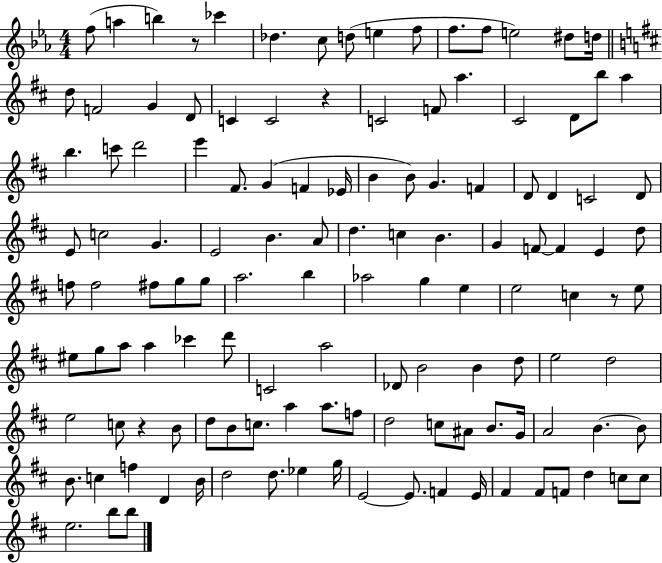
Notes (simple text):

F5/e A5/q B5/q R/e Cb6/q Db5/q. C5/e D5/e E5/q F5/e F5/e. F5/e E5/h D#5/e D5/s D5/e F4/h G4/q D4/e C4/q C4/h R/q C4/h F4/e A5/q. C#4/h D4/e B5/e A5/q B5/q. C6/e D6/h E6/q F#4/e. G4/q F4/q Eb4/s B4/q B4/e G4/q. F4/q D4/e D4/q C4/h D4/e E4/e C5/h G4/q. E4/h B4/q. A4/e D5/q. C5/q B4/q. G4/q F4/e F4/q E4/q D5/e F5/e F5/h F#5/e G5/e G5/e A5/h. B5/q Ab5/h G5/q E5/q E5/h C5/q R/e E5/e E#5/e G5/e A5/e A5/q Cb6/q D6/e C4/h A5/h Db4/e B4/h B4/q D5/e E5/h D5/h E5/h C5/e R/q B4/e D5/e B4/e C5/e. A5/q A5/e. F5/e D5/h C5/e A#4/e B4/e. G4/s A4/h B4/q. B4/e B4/e. C5/q F5/q D4/q B4/s D5/h D5/e. Eb5/q G5/s E4/h E4/e. F4/q E4/s F#4/q F#4/e F4/e D5/q C5/e C5/e E5/h. B5/e B5/e